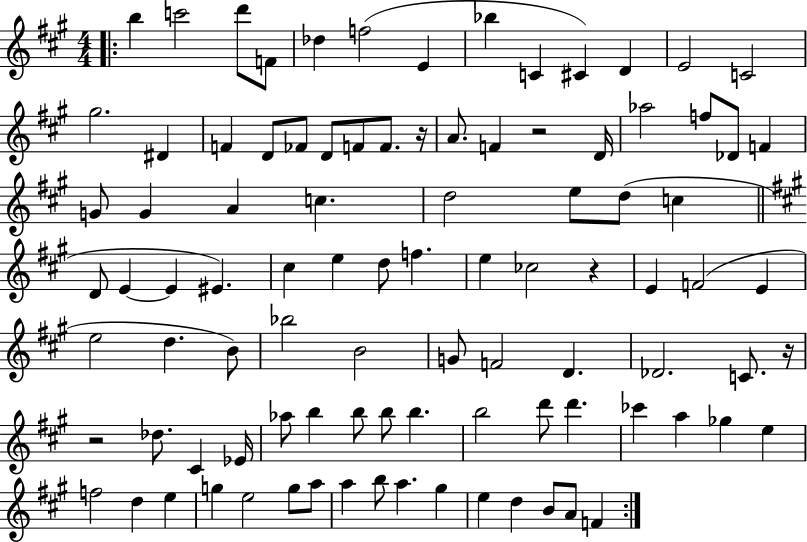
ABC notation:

X:1
T:
M:4/4
L:1/8
K:A
|: b2 =c'4 d' =F | _d2 (=f4 E2 | _b2 =C2 ^C2) D2 | E4 =C4 |
g6 ^D2 | =F2 D _F D =F =F3/2 z/2 | A3/2 =F2 z4 D/2 | _a4 =f _D =F2 |
=G =G2 A2 =c3 | d4 e (d =c2 ||
K:A
D E2- E2 ^E3) | c2 e2 d =f3 | e2 _c4 z2 | E2 (=F4 E2 |
e4 d3 B) | _b4 =B4 | =G =F4 D3 | _D6 =C3/2 z/2 |
z4 _d3/2 C2 _E/2 | _a b2 b b b3 | b4 d' d'3 | _c'2 a2 _g2 e2 |
=f4 d2 e2 | =g2 e4 =g a | a2 b a3 g2 | e2 d2 B A =F2 :|